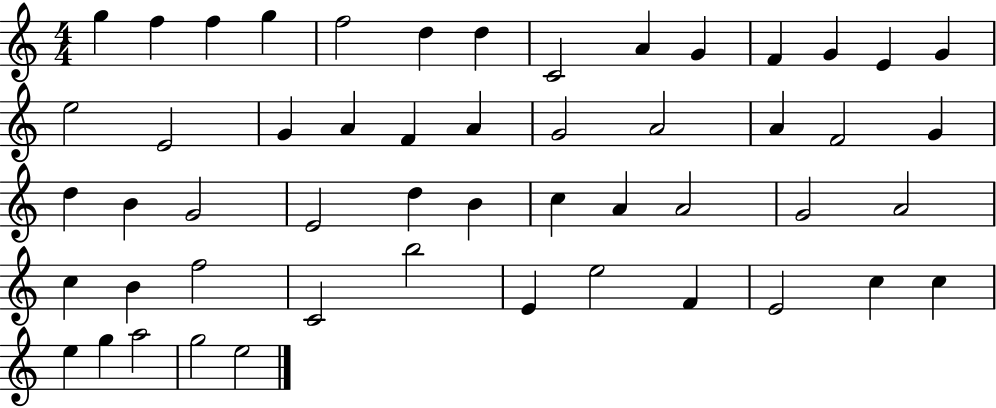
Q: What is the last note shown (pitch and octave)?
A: E5